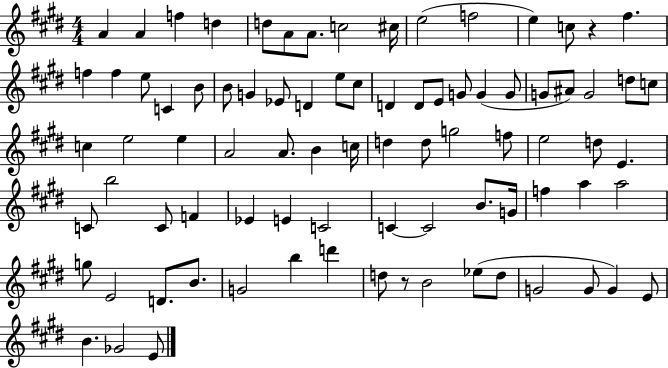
X:1
T:
M:4/4
L:1/8
K:E
A2 A2 =f2 =d2 | =d A A3/2 =c4 ^c/2 | (e4 =f4 | e2) =c z2 f3 |
=f2 =f2 e =C2 B | B =G2 _E =D2 =e c | =D2 =D E =G (=G2 =G | =G ^A) =G4 =d =c |
=c2 e4 e2 | A4 A3/2 B2 =c/2 | =d2 =d =g4 =f | e4 =d E3 |
=C b4 =C =F2 | _E2 =E2 =C4 | =C2- =C4 B3/2 =G/2 | =f2 a2 a4 |
=g E4 =D3/2 B3/2 | =G4 b2 =d'2 | =d z B4 (_e =d | =G4 =G =G2) E |
B3 _G4 E |]